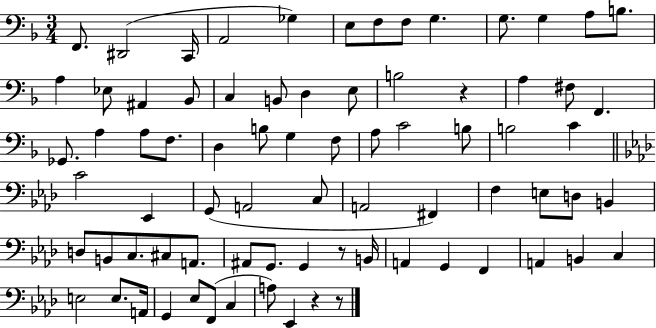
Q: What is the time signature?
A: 3/4